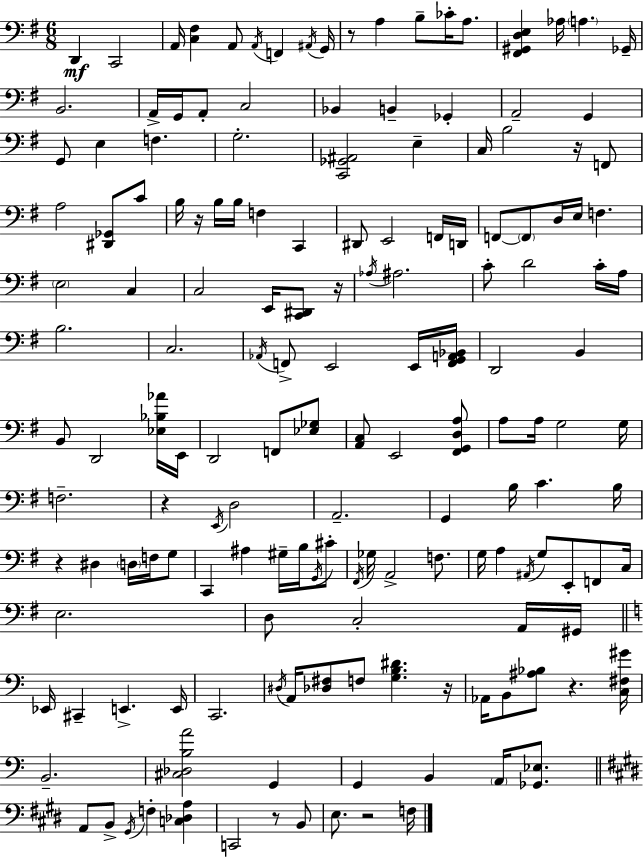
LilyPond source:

{
  \clef bass
  \numericTimeSignature
  \time 6/8
  \key g \major
  d,4\mf c,2 | a,16 <c fis>4 a,8 \acciaccatura { a,16 } f,4 \acciaccatura { ais,16 } g,16 | r8 a4 b8-- ces'16-. a8. | <fis, gis, d e>4 aes16 \parenthesize a4. ges,16-- | \break b,2. | a,16-> g,16 a,8-. c2 | bes,4 b,4-- ges,4-. | a,2-- g,4 | \break g,8 e4 f4. | g2.-. | <c, ges, ais,>2 e4-- | c16 b2 r16 f,8 | \break a2 <dis, ges,>8 c'8 | b16 r16 b16 b16 f4 c,4 | dis,8 e,2 f,16 d,16 | f,8~ \parenthesize f,8 d16 e16 f4. | \break \parenthesize e2 c4 | c2 e,16 <c, dis,>8 r16 | \acciaccatura { aes16 } ais2. | c'8-. d'2 c'16-. a16 | \break b2. | c2. | \acciaccatura { aes,16 } f,8-> e,2 e,16 <f, g, a, bes,>16 | d,2 b,4 | \break b,8 d,2 <ees bes aes'>16 e,16 | d,2 f,8 <ees ges>8 | <a, c>8 e,2 <fis, g, d a>8 | a8 a16 g2 g16 | \break f2.-- | r4 \acciaccatura { e,16 } d2 | a,2.-- | g,4 b16 c'4. b16 | \break r4 dis4 \parenthesize d16 f16 g8 | c,4 ais4 gis16-- b16 \acciaccatura { g,16 } cis'8-. | \acciaccatura { fis,16 } ges16 a,2-> f8. | g16 a4 \acciaccatura { ais,16 } g8 e,8-. f,8 c16 | \break e2. | d8 c2-. a,16 gis,16 | \bar "||" \break \key c \major ees,16 cis,4-- e,4.-> e,16 | c,2. | \acciaccatura { dis16 } a,16 <des fis>8 f8 <g b dis'>4. r16 | aes,16 b,8 <ais bes>8 r4. <c fis gis'>16 | \break b,2.-- | <cis des b a'>2 g,4 | g,4 b,4 \parenthesize a,16 <ges, ees>8. | \bar "||" \break \key e \major a,8 b,8-> \acciaccatura { gis,16 } f4-. <c des a>4 | c,2 r8 b,8 | e8. r2 f16 | \bar "|."
}